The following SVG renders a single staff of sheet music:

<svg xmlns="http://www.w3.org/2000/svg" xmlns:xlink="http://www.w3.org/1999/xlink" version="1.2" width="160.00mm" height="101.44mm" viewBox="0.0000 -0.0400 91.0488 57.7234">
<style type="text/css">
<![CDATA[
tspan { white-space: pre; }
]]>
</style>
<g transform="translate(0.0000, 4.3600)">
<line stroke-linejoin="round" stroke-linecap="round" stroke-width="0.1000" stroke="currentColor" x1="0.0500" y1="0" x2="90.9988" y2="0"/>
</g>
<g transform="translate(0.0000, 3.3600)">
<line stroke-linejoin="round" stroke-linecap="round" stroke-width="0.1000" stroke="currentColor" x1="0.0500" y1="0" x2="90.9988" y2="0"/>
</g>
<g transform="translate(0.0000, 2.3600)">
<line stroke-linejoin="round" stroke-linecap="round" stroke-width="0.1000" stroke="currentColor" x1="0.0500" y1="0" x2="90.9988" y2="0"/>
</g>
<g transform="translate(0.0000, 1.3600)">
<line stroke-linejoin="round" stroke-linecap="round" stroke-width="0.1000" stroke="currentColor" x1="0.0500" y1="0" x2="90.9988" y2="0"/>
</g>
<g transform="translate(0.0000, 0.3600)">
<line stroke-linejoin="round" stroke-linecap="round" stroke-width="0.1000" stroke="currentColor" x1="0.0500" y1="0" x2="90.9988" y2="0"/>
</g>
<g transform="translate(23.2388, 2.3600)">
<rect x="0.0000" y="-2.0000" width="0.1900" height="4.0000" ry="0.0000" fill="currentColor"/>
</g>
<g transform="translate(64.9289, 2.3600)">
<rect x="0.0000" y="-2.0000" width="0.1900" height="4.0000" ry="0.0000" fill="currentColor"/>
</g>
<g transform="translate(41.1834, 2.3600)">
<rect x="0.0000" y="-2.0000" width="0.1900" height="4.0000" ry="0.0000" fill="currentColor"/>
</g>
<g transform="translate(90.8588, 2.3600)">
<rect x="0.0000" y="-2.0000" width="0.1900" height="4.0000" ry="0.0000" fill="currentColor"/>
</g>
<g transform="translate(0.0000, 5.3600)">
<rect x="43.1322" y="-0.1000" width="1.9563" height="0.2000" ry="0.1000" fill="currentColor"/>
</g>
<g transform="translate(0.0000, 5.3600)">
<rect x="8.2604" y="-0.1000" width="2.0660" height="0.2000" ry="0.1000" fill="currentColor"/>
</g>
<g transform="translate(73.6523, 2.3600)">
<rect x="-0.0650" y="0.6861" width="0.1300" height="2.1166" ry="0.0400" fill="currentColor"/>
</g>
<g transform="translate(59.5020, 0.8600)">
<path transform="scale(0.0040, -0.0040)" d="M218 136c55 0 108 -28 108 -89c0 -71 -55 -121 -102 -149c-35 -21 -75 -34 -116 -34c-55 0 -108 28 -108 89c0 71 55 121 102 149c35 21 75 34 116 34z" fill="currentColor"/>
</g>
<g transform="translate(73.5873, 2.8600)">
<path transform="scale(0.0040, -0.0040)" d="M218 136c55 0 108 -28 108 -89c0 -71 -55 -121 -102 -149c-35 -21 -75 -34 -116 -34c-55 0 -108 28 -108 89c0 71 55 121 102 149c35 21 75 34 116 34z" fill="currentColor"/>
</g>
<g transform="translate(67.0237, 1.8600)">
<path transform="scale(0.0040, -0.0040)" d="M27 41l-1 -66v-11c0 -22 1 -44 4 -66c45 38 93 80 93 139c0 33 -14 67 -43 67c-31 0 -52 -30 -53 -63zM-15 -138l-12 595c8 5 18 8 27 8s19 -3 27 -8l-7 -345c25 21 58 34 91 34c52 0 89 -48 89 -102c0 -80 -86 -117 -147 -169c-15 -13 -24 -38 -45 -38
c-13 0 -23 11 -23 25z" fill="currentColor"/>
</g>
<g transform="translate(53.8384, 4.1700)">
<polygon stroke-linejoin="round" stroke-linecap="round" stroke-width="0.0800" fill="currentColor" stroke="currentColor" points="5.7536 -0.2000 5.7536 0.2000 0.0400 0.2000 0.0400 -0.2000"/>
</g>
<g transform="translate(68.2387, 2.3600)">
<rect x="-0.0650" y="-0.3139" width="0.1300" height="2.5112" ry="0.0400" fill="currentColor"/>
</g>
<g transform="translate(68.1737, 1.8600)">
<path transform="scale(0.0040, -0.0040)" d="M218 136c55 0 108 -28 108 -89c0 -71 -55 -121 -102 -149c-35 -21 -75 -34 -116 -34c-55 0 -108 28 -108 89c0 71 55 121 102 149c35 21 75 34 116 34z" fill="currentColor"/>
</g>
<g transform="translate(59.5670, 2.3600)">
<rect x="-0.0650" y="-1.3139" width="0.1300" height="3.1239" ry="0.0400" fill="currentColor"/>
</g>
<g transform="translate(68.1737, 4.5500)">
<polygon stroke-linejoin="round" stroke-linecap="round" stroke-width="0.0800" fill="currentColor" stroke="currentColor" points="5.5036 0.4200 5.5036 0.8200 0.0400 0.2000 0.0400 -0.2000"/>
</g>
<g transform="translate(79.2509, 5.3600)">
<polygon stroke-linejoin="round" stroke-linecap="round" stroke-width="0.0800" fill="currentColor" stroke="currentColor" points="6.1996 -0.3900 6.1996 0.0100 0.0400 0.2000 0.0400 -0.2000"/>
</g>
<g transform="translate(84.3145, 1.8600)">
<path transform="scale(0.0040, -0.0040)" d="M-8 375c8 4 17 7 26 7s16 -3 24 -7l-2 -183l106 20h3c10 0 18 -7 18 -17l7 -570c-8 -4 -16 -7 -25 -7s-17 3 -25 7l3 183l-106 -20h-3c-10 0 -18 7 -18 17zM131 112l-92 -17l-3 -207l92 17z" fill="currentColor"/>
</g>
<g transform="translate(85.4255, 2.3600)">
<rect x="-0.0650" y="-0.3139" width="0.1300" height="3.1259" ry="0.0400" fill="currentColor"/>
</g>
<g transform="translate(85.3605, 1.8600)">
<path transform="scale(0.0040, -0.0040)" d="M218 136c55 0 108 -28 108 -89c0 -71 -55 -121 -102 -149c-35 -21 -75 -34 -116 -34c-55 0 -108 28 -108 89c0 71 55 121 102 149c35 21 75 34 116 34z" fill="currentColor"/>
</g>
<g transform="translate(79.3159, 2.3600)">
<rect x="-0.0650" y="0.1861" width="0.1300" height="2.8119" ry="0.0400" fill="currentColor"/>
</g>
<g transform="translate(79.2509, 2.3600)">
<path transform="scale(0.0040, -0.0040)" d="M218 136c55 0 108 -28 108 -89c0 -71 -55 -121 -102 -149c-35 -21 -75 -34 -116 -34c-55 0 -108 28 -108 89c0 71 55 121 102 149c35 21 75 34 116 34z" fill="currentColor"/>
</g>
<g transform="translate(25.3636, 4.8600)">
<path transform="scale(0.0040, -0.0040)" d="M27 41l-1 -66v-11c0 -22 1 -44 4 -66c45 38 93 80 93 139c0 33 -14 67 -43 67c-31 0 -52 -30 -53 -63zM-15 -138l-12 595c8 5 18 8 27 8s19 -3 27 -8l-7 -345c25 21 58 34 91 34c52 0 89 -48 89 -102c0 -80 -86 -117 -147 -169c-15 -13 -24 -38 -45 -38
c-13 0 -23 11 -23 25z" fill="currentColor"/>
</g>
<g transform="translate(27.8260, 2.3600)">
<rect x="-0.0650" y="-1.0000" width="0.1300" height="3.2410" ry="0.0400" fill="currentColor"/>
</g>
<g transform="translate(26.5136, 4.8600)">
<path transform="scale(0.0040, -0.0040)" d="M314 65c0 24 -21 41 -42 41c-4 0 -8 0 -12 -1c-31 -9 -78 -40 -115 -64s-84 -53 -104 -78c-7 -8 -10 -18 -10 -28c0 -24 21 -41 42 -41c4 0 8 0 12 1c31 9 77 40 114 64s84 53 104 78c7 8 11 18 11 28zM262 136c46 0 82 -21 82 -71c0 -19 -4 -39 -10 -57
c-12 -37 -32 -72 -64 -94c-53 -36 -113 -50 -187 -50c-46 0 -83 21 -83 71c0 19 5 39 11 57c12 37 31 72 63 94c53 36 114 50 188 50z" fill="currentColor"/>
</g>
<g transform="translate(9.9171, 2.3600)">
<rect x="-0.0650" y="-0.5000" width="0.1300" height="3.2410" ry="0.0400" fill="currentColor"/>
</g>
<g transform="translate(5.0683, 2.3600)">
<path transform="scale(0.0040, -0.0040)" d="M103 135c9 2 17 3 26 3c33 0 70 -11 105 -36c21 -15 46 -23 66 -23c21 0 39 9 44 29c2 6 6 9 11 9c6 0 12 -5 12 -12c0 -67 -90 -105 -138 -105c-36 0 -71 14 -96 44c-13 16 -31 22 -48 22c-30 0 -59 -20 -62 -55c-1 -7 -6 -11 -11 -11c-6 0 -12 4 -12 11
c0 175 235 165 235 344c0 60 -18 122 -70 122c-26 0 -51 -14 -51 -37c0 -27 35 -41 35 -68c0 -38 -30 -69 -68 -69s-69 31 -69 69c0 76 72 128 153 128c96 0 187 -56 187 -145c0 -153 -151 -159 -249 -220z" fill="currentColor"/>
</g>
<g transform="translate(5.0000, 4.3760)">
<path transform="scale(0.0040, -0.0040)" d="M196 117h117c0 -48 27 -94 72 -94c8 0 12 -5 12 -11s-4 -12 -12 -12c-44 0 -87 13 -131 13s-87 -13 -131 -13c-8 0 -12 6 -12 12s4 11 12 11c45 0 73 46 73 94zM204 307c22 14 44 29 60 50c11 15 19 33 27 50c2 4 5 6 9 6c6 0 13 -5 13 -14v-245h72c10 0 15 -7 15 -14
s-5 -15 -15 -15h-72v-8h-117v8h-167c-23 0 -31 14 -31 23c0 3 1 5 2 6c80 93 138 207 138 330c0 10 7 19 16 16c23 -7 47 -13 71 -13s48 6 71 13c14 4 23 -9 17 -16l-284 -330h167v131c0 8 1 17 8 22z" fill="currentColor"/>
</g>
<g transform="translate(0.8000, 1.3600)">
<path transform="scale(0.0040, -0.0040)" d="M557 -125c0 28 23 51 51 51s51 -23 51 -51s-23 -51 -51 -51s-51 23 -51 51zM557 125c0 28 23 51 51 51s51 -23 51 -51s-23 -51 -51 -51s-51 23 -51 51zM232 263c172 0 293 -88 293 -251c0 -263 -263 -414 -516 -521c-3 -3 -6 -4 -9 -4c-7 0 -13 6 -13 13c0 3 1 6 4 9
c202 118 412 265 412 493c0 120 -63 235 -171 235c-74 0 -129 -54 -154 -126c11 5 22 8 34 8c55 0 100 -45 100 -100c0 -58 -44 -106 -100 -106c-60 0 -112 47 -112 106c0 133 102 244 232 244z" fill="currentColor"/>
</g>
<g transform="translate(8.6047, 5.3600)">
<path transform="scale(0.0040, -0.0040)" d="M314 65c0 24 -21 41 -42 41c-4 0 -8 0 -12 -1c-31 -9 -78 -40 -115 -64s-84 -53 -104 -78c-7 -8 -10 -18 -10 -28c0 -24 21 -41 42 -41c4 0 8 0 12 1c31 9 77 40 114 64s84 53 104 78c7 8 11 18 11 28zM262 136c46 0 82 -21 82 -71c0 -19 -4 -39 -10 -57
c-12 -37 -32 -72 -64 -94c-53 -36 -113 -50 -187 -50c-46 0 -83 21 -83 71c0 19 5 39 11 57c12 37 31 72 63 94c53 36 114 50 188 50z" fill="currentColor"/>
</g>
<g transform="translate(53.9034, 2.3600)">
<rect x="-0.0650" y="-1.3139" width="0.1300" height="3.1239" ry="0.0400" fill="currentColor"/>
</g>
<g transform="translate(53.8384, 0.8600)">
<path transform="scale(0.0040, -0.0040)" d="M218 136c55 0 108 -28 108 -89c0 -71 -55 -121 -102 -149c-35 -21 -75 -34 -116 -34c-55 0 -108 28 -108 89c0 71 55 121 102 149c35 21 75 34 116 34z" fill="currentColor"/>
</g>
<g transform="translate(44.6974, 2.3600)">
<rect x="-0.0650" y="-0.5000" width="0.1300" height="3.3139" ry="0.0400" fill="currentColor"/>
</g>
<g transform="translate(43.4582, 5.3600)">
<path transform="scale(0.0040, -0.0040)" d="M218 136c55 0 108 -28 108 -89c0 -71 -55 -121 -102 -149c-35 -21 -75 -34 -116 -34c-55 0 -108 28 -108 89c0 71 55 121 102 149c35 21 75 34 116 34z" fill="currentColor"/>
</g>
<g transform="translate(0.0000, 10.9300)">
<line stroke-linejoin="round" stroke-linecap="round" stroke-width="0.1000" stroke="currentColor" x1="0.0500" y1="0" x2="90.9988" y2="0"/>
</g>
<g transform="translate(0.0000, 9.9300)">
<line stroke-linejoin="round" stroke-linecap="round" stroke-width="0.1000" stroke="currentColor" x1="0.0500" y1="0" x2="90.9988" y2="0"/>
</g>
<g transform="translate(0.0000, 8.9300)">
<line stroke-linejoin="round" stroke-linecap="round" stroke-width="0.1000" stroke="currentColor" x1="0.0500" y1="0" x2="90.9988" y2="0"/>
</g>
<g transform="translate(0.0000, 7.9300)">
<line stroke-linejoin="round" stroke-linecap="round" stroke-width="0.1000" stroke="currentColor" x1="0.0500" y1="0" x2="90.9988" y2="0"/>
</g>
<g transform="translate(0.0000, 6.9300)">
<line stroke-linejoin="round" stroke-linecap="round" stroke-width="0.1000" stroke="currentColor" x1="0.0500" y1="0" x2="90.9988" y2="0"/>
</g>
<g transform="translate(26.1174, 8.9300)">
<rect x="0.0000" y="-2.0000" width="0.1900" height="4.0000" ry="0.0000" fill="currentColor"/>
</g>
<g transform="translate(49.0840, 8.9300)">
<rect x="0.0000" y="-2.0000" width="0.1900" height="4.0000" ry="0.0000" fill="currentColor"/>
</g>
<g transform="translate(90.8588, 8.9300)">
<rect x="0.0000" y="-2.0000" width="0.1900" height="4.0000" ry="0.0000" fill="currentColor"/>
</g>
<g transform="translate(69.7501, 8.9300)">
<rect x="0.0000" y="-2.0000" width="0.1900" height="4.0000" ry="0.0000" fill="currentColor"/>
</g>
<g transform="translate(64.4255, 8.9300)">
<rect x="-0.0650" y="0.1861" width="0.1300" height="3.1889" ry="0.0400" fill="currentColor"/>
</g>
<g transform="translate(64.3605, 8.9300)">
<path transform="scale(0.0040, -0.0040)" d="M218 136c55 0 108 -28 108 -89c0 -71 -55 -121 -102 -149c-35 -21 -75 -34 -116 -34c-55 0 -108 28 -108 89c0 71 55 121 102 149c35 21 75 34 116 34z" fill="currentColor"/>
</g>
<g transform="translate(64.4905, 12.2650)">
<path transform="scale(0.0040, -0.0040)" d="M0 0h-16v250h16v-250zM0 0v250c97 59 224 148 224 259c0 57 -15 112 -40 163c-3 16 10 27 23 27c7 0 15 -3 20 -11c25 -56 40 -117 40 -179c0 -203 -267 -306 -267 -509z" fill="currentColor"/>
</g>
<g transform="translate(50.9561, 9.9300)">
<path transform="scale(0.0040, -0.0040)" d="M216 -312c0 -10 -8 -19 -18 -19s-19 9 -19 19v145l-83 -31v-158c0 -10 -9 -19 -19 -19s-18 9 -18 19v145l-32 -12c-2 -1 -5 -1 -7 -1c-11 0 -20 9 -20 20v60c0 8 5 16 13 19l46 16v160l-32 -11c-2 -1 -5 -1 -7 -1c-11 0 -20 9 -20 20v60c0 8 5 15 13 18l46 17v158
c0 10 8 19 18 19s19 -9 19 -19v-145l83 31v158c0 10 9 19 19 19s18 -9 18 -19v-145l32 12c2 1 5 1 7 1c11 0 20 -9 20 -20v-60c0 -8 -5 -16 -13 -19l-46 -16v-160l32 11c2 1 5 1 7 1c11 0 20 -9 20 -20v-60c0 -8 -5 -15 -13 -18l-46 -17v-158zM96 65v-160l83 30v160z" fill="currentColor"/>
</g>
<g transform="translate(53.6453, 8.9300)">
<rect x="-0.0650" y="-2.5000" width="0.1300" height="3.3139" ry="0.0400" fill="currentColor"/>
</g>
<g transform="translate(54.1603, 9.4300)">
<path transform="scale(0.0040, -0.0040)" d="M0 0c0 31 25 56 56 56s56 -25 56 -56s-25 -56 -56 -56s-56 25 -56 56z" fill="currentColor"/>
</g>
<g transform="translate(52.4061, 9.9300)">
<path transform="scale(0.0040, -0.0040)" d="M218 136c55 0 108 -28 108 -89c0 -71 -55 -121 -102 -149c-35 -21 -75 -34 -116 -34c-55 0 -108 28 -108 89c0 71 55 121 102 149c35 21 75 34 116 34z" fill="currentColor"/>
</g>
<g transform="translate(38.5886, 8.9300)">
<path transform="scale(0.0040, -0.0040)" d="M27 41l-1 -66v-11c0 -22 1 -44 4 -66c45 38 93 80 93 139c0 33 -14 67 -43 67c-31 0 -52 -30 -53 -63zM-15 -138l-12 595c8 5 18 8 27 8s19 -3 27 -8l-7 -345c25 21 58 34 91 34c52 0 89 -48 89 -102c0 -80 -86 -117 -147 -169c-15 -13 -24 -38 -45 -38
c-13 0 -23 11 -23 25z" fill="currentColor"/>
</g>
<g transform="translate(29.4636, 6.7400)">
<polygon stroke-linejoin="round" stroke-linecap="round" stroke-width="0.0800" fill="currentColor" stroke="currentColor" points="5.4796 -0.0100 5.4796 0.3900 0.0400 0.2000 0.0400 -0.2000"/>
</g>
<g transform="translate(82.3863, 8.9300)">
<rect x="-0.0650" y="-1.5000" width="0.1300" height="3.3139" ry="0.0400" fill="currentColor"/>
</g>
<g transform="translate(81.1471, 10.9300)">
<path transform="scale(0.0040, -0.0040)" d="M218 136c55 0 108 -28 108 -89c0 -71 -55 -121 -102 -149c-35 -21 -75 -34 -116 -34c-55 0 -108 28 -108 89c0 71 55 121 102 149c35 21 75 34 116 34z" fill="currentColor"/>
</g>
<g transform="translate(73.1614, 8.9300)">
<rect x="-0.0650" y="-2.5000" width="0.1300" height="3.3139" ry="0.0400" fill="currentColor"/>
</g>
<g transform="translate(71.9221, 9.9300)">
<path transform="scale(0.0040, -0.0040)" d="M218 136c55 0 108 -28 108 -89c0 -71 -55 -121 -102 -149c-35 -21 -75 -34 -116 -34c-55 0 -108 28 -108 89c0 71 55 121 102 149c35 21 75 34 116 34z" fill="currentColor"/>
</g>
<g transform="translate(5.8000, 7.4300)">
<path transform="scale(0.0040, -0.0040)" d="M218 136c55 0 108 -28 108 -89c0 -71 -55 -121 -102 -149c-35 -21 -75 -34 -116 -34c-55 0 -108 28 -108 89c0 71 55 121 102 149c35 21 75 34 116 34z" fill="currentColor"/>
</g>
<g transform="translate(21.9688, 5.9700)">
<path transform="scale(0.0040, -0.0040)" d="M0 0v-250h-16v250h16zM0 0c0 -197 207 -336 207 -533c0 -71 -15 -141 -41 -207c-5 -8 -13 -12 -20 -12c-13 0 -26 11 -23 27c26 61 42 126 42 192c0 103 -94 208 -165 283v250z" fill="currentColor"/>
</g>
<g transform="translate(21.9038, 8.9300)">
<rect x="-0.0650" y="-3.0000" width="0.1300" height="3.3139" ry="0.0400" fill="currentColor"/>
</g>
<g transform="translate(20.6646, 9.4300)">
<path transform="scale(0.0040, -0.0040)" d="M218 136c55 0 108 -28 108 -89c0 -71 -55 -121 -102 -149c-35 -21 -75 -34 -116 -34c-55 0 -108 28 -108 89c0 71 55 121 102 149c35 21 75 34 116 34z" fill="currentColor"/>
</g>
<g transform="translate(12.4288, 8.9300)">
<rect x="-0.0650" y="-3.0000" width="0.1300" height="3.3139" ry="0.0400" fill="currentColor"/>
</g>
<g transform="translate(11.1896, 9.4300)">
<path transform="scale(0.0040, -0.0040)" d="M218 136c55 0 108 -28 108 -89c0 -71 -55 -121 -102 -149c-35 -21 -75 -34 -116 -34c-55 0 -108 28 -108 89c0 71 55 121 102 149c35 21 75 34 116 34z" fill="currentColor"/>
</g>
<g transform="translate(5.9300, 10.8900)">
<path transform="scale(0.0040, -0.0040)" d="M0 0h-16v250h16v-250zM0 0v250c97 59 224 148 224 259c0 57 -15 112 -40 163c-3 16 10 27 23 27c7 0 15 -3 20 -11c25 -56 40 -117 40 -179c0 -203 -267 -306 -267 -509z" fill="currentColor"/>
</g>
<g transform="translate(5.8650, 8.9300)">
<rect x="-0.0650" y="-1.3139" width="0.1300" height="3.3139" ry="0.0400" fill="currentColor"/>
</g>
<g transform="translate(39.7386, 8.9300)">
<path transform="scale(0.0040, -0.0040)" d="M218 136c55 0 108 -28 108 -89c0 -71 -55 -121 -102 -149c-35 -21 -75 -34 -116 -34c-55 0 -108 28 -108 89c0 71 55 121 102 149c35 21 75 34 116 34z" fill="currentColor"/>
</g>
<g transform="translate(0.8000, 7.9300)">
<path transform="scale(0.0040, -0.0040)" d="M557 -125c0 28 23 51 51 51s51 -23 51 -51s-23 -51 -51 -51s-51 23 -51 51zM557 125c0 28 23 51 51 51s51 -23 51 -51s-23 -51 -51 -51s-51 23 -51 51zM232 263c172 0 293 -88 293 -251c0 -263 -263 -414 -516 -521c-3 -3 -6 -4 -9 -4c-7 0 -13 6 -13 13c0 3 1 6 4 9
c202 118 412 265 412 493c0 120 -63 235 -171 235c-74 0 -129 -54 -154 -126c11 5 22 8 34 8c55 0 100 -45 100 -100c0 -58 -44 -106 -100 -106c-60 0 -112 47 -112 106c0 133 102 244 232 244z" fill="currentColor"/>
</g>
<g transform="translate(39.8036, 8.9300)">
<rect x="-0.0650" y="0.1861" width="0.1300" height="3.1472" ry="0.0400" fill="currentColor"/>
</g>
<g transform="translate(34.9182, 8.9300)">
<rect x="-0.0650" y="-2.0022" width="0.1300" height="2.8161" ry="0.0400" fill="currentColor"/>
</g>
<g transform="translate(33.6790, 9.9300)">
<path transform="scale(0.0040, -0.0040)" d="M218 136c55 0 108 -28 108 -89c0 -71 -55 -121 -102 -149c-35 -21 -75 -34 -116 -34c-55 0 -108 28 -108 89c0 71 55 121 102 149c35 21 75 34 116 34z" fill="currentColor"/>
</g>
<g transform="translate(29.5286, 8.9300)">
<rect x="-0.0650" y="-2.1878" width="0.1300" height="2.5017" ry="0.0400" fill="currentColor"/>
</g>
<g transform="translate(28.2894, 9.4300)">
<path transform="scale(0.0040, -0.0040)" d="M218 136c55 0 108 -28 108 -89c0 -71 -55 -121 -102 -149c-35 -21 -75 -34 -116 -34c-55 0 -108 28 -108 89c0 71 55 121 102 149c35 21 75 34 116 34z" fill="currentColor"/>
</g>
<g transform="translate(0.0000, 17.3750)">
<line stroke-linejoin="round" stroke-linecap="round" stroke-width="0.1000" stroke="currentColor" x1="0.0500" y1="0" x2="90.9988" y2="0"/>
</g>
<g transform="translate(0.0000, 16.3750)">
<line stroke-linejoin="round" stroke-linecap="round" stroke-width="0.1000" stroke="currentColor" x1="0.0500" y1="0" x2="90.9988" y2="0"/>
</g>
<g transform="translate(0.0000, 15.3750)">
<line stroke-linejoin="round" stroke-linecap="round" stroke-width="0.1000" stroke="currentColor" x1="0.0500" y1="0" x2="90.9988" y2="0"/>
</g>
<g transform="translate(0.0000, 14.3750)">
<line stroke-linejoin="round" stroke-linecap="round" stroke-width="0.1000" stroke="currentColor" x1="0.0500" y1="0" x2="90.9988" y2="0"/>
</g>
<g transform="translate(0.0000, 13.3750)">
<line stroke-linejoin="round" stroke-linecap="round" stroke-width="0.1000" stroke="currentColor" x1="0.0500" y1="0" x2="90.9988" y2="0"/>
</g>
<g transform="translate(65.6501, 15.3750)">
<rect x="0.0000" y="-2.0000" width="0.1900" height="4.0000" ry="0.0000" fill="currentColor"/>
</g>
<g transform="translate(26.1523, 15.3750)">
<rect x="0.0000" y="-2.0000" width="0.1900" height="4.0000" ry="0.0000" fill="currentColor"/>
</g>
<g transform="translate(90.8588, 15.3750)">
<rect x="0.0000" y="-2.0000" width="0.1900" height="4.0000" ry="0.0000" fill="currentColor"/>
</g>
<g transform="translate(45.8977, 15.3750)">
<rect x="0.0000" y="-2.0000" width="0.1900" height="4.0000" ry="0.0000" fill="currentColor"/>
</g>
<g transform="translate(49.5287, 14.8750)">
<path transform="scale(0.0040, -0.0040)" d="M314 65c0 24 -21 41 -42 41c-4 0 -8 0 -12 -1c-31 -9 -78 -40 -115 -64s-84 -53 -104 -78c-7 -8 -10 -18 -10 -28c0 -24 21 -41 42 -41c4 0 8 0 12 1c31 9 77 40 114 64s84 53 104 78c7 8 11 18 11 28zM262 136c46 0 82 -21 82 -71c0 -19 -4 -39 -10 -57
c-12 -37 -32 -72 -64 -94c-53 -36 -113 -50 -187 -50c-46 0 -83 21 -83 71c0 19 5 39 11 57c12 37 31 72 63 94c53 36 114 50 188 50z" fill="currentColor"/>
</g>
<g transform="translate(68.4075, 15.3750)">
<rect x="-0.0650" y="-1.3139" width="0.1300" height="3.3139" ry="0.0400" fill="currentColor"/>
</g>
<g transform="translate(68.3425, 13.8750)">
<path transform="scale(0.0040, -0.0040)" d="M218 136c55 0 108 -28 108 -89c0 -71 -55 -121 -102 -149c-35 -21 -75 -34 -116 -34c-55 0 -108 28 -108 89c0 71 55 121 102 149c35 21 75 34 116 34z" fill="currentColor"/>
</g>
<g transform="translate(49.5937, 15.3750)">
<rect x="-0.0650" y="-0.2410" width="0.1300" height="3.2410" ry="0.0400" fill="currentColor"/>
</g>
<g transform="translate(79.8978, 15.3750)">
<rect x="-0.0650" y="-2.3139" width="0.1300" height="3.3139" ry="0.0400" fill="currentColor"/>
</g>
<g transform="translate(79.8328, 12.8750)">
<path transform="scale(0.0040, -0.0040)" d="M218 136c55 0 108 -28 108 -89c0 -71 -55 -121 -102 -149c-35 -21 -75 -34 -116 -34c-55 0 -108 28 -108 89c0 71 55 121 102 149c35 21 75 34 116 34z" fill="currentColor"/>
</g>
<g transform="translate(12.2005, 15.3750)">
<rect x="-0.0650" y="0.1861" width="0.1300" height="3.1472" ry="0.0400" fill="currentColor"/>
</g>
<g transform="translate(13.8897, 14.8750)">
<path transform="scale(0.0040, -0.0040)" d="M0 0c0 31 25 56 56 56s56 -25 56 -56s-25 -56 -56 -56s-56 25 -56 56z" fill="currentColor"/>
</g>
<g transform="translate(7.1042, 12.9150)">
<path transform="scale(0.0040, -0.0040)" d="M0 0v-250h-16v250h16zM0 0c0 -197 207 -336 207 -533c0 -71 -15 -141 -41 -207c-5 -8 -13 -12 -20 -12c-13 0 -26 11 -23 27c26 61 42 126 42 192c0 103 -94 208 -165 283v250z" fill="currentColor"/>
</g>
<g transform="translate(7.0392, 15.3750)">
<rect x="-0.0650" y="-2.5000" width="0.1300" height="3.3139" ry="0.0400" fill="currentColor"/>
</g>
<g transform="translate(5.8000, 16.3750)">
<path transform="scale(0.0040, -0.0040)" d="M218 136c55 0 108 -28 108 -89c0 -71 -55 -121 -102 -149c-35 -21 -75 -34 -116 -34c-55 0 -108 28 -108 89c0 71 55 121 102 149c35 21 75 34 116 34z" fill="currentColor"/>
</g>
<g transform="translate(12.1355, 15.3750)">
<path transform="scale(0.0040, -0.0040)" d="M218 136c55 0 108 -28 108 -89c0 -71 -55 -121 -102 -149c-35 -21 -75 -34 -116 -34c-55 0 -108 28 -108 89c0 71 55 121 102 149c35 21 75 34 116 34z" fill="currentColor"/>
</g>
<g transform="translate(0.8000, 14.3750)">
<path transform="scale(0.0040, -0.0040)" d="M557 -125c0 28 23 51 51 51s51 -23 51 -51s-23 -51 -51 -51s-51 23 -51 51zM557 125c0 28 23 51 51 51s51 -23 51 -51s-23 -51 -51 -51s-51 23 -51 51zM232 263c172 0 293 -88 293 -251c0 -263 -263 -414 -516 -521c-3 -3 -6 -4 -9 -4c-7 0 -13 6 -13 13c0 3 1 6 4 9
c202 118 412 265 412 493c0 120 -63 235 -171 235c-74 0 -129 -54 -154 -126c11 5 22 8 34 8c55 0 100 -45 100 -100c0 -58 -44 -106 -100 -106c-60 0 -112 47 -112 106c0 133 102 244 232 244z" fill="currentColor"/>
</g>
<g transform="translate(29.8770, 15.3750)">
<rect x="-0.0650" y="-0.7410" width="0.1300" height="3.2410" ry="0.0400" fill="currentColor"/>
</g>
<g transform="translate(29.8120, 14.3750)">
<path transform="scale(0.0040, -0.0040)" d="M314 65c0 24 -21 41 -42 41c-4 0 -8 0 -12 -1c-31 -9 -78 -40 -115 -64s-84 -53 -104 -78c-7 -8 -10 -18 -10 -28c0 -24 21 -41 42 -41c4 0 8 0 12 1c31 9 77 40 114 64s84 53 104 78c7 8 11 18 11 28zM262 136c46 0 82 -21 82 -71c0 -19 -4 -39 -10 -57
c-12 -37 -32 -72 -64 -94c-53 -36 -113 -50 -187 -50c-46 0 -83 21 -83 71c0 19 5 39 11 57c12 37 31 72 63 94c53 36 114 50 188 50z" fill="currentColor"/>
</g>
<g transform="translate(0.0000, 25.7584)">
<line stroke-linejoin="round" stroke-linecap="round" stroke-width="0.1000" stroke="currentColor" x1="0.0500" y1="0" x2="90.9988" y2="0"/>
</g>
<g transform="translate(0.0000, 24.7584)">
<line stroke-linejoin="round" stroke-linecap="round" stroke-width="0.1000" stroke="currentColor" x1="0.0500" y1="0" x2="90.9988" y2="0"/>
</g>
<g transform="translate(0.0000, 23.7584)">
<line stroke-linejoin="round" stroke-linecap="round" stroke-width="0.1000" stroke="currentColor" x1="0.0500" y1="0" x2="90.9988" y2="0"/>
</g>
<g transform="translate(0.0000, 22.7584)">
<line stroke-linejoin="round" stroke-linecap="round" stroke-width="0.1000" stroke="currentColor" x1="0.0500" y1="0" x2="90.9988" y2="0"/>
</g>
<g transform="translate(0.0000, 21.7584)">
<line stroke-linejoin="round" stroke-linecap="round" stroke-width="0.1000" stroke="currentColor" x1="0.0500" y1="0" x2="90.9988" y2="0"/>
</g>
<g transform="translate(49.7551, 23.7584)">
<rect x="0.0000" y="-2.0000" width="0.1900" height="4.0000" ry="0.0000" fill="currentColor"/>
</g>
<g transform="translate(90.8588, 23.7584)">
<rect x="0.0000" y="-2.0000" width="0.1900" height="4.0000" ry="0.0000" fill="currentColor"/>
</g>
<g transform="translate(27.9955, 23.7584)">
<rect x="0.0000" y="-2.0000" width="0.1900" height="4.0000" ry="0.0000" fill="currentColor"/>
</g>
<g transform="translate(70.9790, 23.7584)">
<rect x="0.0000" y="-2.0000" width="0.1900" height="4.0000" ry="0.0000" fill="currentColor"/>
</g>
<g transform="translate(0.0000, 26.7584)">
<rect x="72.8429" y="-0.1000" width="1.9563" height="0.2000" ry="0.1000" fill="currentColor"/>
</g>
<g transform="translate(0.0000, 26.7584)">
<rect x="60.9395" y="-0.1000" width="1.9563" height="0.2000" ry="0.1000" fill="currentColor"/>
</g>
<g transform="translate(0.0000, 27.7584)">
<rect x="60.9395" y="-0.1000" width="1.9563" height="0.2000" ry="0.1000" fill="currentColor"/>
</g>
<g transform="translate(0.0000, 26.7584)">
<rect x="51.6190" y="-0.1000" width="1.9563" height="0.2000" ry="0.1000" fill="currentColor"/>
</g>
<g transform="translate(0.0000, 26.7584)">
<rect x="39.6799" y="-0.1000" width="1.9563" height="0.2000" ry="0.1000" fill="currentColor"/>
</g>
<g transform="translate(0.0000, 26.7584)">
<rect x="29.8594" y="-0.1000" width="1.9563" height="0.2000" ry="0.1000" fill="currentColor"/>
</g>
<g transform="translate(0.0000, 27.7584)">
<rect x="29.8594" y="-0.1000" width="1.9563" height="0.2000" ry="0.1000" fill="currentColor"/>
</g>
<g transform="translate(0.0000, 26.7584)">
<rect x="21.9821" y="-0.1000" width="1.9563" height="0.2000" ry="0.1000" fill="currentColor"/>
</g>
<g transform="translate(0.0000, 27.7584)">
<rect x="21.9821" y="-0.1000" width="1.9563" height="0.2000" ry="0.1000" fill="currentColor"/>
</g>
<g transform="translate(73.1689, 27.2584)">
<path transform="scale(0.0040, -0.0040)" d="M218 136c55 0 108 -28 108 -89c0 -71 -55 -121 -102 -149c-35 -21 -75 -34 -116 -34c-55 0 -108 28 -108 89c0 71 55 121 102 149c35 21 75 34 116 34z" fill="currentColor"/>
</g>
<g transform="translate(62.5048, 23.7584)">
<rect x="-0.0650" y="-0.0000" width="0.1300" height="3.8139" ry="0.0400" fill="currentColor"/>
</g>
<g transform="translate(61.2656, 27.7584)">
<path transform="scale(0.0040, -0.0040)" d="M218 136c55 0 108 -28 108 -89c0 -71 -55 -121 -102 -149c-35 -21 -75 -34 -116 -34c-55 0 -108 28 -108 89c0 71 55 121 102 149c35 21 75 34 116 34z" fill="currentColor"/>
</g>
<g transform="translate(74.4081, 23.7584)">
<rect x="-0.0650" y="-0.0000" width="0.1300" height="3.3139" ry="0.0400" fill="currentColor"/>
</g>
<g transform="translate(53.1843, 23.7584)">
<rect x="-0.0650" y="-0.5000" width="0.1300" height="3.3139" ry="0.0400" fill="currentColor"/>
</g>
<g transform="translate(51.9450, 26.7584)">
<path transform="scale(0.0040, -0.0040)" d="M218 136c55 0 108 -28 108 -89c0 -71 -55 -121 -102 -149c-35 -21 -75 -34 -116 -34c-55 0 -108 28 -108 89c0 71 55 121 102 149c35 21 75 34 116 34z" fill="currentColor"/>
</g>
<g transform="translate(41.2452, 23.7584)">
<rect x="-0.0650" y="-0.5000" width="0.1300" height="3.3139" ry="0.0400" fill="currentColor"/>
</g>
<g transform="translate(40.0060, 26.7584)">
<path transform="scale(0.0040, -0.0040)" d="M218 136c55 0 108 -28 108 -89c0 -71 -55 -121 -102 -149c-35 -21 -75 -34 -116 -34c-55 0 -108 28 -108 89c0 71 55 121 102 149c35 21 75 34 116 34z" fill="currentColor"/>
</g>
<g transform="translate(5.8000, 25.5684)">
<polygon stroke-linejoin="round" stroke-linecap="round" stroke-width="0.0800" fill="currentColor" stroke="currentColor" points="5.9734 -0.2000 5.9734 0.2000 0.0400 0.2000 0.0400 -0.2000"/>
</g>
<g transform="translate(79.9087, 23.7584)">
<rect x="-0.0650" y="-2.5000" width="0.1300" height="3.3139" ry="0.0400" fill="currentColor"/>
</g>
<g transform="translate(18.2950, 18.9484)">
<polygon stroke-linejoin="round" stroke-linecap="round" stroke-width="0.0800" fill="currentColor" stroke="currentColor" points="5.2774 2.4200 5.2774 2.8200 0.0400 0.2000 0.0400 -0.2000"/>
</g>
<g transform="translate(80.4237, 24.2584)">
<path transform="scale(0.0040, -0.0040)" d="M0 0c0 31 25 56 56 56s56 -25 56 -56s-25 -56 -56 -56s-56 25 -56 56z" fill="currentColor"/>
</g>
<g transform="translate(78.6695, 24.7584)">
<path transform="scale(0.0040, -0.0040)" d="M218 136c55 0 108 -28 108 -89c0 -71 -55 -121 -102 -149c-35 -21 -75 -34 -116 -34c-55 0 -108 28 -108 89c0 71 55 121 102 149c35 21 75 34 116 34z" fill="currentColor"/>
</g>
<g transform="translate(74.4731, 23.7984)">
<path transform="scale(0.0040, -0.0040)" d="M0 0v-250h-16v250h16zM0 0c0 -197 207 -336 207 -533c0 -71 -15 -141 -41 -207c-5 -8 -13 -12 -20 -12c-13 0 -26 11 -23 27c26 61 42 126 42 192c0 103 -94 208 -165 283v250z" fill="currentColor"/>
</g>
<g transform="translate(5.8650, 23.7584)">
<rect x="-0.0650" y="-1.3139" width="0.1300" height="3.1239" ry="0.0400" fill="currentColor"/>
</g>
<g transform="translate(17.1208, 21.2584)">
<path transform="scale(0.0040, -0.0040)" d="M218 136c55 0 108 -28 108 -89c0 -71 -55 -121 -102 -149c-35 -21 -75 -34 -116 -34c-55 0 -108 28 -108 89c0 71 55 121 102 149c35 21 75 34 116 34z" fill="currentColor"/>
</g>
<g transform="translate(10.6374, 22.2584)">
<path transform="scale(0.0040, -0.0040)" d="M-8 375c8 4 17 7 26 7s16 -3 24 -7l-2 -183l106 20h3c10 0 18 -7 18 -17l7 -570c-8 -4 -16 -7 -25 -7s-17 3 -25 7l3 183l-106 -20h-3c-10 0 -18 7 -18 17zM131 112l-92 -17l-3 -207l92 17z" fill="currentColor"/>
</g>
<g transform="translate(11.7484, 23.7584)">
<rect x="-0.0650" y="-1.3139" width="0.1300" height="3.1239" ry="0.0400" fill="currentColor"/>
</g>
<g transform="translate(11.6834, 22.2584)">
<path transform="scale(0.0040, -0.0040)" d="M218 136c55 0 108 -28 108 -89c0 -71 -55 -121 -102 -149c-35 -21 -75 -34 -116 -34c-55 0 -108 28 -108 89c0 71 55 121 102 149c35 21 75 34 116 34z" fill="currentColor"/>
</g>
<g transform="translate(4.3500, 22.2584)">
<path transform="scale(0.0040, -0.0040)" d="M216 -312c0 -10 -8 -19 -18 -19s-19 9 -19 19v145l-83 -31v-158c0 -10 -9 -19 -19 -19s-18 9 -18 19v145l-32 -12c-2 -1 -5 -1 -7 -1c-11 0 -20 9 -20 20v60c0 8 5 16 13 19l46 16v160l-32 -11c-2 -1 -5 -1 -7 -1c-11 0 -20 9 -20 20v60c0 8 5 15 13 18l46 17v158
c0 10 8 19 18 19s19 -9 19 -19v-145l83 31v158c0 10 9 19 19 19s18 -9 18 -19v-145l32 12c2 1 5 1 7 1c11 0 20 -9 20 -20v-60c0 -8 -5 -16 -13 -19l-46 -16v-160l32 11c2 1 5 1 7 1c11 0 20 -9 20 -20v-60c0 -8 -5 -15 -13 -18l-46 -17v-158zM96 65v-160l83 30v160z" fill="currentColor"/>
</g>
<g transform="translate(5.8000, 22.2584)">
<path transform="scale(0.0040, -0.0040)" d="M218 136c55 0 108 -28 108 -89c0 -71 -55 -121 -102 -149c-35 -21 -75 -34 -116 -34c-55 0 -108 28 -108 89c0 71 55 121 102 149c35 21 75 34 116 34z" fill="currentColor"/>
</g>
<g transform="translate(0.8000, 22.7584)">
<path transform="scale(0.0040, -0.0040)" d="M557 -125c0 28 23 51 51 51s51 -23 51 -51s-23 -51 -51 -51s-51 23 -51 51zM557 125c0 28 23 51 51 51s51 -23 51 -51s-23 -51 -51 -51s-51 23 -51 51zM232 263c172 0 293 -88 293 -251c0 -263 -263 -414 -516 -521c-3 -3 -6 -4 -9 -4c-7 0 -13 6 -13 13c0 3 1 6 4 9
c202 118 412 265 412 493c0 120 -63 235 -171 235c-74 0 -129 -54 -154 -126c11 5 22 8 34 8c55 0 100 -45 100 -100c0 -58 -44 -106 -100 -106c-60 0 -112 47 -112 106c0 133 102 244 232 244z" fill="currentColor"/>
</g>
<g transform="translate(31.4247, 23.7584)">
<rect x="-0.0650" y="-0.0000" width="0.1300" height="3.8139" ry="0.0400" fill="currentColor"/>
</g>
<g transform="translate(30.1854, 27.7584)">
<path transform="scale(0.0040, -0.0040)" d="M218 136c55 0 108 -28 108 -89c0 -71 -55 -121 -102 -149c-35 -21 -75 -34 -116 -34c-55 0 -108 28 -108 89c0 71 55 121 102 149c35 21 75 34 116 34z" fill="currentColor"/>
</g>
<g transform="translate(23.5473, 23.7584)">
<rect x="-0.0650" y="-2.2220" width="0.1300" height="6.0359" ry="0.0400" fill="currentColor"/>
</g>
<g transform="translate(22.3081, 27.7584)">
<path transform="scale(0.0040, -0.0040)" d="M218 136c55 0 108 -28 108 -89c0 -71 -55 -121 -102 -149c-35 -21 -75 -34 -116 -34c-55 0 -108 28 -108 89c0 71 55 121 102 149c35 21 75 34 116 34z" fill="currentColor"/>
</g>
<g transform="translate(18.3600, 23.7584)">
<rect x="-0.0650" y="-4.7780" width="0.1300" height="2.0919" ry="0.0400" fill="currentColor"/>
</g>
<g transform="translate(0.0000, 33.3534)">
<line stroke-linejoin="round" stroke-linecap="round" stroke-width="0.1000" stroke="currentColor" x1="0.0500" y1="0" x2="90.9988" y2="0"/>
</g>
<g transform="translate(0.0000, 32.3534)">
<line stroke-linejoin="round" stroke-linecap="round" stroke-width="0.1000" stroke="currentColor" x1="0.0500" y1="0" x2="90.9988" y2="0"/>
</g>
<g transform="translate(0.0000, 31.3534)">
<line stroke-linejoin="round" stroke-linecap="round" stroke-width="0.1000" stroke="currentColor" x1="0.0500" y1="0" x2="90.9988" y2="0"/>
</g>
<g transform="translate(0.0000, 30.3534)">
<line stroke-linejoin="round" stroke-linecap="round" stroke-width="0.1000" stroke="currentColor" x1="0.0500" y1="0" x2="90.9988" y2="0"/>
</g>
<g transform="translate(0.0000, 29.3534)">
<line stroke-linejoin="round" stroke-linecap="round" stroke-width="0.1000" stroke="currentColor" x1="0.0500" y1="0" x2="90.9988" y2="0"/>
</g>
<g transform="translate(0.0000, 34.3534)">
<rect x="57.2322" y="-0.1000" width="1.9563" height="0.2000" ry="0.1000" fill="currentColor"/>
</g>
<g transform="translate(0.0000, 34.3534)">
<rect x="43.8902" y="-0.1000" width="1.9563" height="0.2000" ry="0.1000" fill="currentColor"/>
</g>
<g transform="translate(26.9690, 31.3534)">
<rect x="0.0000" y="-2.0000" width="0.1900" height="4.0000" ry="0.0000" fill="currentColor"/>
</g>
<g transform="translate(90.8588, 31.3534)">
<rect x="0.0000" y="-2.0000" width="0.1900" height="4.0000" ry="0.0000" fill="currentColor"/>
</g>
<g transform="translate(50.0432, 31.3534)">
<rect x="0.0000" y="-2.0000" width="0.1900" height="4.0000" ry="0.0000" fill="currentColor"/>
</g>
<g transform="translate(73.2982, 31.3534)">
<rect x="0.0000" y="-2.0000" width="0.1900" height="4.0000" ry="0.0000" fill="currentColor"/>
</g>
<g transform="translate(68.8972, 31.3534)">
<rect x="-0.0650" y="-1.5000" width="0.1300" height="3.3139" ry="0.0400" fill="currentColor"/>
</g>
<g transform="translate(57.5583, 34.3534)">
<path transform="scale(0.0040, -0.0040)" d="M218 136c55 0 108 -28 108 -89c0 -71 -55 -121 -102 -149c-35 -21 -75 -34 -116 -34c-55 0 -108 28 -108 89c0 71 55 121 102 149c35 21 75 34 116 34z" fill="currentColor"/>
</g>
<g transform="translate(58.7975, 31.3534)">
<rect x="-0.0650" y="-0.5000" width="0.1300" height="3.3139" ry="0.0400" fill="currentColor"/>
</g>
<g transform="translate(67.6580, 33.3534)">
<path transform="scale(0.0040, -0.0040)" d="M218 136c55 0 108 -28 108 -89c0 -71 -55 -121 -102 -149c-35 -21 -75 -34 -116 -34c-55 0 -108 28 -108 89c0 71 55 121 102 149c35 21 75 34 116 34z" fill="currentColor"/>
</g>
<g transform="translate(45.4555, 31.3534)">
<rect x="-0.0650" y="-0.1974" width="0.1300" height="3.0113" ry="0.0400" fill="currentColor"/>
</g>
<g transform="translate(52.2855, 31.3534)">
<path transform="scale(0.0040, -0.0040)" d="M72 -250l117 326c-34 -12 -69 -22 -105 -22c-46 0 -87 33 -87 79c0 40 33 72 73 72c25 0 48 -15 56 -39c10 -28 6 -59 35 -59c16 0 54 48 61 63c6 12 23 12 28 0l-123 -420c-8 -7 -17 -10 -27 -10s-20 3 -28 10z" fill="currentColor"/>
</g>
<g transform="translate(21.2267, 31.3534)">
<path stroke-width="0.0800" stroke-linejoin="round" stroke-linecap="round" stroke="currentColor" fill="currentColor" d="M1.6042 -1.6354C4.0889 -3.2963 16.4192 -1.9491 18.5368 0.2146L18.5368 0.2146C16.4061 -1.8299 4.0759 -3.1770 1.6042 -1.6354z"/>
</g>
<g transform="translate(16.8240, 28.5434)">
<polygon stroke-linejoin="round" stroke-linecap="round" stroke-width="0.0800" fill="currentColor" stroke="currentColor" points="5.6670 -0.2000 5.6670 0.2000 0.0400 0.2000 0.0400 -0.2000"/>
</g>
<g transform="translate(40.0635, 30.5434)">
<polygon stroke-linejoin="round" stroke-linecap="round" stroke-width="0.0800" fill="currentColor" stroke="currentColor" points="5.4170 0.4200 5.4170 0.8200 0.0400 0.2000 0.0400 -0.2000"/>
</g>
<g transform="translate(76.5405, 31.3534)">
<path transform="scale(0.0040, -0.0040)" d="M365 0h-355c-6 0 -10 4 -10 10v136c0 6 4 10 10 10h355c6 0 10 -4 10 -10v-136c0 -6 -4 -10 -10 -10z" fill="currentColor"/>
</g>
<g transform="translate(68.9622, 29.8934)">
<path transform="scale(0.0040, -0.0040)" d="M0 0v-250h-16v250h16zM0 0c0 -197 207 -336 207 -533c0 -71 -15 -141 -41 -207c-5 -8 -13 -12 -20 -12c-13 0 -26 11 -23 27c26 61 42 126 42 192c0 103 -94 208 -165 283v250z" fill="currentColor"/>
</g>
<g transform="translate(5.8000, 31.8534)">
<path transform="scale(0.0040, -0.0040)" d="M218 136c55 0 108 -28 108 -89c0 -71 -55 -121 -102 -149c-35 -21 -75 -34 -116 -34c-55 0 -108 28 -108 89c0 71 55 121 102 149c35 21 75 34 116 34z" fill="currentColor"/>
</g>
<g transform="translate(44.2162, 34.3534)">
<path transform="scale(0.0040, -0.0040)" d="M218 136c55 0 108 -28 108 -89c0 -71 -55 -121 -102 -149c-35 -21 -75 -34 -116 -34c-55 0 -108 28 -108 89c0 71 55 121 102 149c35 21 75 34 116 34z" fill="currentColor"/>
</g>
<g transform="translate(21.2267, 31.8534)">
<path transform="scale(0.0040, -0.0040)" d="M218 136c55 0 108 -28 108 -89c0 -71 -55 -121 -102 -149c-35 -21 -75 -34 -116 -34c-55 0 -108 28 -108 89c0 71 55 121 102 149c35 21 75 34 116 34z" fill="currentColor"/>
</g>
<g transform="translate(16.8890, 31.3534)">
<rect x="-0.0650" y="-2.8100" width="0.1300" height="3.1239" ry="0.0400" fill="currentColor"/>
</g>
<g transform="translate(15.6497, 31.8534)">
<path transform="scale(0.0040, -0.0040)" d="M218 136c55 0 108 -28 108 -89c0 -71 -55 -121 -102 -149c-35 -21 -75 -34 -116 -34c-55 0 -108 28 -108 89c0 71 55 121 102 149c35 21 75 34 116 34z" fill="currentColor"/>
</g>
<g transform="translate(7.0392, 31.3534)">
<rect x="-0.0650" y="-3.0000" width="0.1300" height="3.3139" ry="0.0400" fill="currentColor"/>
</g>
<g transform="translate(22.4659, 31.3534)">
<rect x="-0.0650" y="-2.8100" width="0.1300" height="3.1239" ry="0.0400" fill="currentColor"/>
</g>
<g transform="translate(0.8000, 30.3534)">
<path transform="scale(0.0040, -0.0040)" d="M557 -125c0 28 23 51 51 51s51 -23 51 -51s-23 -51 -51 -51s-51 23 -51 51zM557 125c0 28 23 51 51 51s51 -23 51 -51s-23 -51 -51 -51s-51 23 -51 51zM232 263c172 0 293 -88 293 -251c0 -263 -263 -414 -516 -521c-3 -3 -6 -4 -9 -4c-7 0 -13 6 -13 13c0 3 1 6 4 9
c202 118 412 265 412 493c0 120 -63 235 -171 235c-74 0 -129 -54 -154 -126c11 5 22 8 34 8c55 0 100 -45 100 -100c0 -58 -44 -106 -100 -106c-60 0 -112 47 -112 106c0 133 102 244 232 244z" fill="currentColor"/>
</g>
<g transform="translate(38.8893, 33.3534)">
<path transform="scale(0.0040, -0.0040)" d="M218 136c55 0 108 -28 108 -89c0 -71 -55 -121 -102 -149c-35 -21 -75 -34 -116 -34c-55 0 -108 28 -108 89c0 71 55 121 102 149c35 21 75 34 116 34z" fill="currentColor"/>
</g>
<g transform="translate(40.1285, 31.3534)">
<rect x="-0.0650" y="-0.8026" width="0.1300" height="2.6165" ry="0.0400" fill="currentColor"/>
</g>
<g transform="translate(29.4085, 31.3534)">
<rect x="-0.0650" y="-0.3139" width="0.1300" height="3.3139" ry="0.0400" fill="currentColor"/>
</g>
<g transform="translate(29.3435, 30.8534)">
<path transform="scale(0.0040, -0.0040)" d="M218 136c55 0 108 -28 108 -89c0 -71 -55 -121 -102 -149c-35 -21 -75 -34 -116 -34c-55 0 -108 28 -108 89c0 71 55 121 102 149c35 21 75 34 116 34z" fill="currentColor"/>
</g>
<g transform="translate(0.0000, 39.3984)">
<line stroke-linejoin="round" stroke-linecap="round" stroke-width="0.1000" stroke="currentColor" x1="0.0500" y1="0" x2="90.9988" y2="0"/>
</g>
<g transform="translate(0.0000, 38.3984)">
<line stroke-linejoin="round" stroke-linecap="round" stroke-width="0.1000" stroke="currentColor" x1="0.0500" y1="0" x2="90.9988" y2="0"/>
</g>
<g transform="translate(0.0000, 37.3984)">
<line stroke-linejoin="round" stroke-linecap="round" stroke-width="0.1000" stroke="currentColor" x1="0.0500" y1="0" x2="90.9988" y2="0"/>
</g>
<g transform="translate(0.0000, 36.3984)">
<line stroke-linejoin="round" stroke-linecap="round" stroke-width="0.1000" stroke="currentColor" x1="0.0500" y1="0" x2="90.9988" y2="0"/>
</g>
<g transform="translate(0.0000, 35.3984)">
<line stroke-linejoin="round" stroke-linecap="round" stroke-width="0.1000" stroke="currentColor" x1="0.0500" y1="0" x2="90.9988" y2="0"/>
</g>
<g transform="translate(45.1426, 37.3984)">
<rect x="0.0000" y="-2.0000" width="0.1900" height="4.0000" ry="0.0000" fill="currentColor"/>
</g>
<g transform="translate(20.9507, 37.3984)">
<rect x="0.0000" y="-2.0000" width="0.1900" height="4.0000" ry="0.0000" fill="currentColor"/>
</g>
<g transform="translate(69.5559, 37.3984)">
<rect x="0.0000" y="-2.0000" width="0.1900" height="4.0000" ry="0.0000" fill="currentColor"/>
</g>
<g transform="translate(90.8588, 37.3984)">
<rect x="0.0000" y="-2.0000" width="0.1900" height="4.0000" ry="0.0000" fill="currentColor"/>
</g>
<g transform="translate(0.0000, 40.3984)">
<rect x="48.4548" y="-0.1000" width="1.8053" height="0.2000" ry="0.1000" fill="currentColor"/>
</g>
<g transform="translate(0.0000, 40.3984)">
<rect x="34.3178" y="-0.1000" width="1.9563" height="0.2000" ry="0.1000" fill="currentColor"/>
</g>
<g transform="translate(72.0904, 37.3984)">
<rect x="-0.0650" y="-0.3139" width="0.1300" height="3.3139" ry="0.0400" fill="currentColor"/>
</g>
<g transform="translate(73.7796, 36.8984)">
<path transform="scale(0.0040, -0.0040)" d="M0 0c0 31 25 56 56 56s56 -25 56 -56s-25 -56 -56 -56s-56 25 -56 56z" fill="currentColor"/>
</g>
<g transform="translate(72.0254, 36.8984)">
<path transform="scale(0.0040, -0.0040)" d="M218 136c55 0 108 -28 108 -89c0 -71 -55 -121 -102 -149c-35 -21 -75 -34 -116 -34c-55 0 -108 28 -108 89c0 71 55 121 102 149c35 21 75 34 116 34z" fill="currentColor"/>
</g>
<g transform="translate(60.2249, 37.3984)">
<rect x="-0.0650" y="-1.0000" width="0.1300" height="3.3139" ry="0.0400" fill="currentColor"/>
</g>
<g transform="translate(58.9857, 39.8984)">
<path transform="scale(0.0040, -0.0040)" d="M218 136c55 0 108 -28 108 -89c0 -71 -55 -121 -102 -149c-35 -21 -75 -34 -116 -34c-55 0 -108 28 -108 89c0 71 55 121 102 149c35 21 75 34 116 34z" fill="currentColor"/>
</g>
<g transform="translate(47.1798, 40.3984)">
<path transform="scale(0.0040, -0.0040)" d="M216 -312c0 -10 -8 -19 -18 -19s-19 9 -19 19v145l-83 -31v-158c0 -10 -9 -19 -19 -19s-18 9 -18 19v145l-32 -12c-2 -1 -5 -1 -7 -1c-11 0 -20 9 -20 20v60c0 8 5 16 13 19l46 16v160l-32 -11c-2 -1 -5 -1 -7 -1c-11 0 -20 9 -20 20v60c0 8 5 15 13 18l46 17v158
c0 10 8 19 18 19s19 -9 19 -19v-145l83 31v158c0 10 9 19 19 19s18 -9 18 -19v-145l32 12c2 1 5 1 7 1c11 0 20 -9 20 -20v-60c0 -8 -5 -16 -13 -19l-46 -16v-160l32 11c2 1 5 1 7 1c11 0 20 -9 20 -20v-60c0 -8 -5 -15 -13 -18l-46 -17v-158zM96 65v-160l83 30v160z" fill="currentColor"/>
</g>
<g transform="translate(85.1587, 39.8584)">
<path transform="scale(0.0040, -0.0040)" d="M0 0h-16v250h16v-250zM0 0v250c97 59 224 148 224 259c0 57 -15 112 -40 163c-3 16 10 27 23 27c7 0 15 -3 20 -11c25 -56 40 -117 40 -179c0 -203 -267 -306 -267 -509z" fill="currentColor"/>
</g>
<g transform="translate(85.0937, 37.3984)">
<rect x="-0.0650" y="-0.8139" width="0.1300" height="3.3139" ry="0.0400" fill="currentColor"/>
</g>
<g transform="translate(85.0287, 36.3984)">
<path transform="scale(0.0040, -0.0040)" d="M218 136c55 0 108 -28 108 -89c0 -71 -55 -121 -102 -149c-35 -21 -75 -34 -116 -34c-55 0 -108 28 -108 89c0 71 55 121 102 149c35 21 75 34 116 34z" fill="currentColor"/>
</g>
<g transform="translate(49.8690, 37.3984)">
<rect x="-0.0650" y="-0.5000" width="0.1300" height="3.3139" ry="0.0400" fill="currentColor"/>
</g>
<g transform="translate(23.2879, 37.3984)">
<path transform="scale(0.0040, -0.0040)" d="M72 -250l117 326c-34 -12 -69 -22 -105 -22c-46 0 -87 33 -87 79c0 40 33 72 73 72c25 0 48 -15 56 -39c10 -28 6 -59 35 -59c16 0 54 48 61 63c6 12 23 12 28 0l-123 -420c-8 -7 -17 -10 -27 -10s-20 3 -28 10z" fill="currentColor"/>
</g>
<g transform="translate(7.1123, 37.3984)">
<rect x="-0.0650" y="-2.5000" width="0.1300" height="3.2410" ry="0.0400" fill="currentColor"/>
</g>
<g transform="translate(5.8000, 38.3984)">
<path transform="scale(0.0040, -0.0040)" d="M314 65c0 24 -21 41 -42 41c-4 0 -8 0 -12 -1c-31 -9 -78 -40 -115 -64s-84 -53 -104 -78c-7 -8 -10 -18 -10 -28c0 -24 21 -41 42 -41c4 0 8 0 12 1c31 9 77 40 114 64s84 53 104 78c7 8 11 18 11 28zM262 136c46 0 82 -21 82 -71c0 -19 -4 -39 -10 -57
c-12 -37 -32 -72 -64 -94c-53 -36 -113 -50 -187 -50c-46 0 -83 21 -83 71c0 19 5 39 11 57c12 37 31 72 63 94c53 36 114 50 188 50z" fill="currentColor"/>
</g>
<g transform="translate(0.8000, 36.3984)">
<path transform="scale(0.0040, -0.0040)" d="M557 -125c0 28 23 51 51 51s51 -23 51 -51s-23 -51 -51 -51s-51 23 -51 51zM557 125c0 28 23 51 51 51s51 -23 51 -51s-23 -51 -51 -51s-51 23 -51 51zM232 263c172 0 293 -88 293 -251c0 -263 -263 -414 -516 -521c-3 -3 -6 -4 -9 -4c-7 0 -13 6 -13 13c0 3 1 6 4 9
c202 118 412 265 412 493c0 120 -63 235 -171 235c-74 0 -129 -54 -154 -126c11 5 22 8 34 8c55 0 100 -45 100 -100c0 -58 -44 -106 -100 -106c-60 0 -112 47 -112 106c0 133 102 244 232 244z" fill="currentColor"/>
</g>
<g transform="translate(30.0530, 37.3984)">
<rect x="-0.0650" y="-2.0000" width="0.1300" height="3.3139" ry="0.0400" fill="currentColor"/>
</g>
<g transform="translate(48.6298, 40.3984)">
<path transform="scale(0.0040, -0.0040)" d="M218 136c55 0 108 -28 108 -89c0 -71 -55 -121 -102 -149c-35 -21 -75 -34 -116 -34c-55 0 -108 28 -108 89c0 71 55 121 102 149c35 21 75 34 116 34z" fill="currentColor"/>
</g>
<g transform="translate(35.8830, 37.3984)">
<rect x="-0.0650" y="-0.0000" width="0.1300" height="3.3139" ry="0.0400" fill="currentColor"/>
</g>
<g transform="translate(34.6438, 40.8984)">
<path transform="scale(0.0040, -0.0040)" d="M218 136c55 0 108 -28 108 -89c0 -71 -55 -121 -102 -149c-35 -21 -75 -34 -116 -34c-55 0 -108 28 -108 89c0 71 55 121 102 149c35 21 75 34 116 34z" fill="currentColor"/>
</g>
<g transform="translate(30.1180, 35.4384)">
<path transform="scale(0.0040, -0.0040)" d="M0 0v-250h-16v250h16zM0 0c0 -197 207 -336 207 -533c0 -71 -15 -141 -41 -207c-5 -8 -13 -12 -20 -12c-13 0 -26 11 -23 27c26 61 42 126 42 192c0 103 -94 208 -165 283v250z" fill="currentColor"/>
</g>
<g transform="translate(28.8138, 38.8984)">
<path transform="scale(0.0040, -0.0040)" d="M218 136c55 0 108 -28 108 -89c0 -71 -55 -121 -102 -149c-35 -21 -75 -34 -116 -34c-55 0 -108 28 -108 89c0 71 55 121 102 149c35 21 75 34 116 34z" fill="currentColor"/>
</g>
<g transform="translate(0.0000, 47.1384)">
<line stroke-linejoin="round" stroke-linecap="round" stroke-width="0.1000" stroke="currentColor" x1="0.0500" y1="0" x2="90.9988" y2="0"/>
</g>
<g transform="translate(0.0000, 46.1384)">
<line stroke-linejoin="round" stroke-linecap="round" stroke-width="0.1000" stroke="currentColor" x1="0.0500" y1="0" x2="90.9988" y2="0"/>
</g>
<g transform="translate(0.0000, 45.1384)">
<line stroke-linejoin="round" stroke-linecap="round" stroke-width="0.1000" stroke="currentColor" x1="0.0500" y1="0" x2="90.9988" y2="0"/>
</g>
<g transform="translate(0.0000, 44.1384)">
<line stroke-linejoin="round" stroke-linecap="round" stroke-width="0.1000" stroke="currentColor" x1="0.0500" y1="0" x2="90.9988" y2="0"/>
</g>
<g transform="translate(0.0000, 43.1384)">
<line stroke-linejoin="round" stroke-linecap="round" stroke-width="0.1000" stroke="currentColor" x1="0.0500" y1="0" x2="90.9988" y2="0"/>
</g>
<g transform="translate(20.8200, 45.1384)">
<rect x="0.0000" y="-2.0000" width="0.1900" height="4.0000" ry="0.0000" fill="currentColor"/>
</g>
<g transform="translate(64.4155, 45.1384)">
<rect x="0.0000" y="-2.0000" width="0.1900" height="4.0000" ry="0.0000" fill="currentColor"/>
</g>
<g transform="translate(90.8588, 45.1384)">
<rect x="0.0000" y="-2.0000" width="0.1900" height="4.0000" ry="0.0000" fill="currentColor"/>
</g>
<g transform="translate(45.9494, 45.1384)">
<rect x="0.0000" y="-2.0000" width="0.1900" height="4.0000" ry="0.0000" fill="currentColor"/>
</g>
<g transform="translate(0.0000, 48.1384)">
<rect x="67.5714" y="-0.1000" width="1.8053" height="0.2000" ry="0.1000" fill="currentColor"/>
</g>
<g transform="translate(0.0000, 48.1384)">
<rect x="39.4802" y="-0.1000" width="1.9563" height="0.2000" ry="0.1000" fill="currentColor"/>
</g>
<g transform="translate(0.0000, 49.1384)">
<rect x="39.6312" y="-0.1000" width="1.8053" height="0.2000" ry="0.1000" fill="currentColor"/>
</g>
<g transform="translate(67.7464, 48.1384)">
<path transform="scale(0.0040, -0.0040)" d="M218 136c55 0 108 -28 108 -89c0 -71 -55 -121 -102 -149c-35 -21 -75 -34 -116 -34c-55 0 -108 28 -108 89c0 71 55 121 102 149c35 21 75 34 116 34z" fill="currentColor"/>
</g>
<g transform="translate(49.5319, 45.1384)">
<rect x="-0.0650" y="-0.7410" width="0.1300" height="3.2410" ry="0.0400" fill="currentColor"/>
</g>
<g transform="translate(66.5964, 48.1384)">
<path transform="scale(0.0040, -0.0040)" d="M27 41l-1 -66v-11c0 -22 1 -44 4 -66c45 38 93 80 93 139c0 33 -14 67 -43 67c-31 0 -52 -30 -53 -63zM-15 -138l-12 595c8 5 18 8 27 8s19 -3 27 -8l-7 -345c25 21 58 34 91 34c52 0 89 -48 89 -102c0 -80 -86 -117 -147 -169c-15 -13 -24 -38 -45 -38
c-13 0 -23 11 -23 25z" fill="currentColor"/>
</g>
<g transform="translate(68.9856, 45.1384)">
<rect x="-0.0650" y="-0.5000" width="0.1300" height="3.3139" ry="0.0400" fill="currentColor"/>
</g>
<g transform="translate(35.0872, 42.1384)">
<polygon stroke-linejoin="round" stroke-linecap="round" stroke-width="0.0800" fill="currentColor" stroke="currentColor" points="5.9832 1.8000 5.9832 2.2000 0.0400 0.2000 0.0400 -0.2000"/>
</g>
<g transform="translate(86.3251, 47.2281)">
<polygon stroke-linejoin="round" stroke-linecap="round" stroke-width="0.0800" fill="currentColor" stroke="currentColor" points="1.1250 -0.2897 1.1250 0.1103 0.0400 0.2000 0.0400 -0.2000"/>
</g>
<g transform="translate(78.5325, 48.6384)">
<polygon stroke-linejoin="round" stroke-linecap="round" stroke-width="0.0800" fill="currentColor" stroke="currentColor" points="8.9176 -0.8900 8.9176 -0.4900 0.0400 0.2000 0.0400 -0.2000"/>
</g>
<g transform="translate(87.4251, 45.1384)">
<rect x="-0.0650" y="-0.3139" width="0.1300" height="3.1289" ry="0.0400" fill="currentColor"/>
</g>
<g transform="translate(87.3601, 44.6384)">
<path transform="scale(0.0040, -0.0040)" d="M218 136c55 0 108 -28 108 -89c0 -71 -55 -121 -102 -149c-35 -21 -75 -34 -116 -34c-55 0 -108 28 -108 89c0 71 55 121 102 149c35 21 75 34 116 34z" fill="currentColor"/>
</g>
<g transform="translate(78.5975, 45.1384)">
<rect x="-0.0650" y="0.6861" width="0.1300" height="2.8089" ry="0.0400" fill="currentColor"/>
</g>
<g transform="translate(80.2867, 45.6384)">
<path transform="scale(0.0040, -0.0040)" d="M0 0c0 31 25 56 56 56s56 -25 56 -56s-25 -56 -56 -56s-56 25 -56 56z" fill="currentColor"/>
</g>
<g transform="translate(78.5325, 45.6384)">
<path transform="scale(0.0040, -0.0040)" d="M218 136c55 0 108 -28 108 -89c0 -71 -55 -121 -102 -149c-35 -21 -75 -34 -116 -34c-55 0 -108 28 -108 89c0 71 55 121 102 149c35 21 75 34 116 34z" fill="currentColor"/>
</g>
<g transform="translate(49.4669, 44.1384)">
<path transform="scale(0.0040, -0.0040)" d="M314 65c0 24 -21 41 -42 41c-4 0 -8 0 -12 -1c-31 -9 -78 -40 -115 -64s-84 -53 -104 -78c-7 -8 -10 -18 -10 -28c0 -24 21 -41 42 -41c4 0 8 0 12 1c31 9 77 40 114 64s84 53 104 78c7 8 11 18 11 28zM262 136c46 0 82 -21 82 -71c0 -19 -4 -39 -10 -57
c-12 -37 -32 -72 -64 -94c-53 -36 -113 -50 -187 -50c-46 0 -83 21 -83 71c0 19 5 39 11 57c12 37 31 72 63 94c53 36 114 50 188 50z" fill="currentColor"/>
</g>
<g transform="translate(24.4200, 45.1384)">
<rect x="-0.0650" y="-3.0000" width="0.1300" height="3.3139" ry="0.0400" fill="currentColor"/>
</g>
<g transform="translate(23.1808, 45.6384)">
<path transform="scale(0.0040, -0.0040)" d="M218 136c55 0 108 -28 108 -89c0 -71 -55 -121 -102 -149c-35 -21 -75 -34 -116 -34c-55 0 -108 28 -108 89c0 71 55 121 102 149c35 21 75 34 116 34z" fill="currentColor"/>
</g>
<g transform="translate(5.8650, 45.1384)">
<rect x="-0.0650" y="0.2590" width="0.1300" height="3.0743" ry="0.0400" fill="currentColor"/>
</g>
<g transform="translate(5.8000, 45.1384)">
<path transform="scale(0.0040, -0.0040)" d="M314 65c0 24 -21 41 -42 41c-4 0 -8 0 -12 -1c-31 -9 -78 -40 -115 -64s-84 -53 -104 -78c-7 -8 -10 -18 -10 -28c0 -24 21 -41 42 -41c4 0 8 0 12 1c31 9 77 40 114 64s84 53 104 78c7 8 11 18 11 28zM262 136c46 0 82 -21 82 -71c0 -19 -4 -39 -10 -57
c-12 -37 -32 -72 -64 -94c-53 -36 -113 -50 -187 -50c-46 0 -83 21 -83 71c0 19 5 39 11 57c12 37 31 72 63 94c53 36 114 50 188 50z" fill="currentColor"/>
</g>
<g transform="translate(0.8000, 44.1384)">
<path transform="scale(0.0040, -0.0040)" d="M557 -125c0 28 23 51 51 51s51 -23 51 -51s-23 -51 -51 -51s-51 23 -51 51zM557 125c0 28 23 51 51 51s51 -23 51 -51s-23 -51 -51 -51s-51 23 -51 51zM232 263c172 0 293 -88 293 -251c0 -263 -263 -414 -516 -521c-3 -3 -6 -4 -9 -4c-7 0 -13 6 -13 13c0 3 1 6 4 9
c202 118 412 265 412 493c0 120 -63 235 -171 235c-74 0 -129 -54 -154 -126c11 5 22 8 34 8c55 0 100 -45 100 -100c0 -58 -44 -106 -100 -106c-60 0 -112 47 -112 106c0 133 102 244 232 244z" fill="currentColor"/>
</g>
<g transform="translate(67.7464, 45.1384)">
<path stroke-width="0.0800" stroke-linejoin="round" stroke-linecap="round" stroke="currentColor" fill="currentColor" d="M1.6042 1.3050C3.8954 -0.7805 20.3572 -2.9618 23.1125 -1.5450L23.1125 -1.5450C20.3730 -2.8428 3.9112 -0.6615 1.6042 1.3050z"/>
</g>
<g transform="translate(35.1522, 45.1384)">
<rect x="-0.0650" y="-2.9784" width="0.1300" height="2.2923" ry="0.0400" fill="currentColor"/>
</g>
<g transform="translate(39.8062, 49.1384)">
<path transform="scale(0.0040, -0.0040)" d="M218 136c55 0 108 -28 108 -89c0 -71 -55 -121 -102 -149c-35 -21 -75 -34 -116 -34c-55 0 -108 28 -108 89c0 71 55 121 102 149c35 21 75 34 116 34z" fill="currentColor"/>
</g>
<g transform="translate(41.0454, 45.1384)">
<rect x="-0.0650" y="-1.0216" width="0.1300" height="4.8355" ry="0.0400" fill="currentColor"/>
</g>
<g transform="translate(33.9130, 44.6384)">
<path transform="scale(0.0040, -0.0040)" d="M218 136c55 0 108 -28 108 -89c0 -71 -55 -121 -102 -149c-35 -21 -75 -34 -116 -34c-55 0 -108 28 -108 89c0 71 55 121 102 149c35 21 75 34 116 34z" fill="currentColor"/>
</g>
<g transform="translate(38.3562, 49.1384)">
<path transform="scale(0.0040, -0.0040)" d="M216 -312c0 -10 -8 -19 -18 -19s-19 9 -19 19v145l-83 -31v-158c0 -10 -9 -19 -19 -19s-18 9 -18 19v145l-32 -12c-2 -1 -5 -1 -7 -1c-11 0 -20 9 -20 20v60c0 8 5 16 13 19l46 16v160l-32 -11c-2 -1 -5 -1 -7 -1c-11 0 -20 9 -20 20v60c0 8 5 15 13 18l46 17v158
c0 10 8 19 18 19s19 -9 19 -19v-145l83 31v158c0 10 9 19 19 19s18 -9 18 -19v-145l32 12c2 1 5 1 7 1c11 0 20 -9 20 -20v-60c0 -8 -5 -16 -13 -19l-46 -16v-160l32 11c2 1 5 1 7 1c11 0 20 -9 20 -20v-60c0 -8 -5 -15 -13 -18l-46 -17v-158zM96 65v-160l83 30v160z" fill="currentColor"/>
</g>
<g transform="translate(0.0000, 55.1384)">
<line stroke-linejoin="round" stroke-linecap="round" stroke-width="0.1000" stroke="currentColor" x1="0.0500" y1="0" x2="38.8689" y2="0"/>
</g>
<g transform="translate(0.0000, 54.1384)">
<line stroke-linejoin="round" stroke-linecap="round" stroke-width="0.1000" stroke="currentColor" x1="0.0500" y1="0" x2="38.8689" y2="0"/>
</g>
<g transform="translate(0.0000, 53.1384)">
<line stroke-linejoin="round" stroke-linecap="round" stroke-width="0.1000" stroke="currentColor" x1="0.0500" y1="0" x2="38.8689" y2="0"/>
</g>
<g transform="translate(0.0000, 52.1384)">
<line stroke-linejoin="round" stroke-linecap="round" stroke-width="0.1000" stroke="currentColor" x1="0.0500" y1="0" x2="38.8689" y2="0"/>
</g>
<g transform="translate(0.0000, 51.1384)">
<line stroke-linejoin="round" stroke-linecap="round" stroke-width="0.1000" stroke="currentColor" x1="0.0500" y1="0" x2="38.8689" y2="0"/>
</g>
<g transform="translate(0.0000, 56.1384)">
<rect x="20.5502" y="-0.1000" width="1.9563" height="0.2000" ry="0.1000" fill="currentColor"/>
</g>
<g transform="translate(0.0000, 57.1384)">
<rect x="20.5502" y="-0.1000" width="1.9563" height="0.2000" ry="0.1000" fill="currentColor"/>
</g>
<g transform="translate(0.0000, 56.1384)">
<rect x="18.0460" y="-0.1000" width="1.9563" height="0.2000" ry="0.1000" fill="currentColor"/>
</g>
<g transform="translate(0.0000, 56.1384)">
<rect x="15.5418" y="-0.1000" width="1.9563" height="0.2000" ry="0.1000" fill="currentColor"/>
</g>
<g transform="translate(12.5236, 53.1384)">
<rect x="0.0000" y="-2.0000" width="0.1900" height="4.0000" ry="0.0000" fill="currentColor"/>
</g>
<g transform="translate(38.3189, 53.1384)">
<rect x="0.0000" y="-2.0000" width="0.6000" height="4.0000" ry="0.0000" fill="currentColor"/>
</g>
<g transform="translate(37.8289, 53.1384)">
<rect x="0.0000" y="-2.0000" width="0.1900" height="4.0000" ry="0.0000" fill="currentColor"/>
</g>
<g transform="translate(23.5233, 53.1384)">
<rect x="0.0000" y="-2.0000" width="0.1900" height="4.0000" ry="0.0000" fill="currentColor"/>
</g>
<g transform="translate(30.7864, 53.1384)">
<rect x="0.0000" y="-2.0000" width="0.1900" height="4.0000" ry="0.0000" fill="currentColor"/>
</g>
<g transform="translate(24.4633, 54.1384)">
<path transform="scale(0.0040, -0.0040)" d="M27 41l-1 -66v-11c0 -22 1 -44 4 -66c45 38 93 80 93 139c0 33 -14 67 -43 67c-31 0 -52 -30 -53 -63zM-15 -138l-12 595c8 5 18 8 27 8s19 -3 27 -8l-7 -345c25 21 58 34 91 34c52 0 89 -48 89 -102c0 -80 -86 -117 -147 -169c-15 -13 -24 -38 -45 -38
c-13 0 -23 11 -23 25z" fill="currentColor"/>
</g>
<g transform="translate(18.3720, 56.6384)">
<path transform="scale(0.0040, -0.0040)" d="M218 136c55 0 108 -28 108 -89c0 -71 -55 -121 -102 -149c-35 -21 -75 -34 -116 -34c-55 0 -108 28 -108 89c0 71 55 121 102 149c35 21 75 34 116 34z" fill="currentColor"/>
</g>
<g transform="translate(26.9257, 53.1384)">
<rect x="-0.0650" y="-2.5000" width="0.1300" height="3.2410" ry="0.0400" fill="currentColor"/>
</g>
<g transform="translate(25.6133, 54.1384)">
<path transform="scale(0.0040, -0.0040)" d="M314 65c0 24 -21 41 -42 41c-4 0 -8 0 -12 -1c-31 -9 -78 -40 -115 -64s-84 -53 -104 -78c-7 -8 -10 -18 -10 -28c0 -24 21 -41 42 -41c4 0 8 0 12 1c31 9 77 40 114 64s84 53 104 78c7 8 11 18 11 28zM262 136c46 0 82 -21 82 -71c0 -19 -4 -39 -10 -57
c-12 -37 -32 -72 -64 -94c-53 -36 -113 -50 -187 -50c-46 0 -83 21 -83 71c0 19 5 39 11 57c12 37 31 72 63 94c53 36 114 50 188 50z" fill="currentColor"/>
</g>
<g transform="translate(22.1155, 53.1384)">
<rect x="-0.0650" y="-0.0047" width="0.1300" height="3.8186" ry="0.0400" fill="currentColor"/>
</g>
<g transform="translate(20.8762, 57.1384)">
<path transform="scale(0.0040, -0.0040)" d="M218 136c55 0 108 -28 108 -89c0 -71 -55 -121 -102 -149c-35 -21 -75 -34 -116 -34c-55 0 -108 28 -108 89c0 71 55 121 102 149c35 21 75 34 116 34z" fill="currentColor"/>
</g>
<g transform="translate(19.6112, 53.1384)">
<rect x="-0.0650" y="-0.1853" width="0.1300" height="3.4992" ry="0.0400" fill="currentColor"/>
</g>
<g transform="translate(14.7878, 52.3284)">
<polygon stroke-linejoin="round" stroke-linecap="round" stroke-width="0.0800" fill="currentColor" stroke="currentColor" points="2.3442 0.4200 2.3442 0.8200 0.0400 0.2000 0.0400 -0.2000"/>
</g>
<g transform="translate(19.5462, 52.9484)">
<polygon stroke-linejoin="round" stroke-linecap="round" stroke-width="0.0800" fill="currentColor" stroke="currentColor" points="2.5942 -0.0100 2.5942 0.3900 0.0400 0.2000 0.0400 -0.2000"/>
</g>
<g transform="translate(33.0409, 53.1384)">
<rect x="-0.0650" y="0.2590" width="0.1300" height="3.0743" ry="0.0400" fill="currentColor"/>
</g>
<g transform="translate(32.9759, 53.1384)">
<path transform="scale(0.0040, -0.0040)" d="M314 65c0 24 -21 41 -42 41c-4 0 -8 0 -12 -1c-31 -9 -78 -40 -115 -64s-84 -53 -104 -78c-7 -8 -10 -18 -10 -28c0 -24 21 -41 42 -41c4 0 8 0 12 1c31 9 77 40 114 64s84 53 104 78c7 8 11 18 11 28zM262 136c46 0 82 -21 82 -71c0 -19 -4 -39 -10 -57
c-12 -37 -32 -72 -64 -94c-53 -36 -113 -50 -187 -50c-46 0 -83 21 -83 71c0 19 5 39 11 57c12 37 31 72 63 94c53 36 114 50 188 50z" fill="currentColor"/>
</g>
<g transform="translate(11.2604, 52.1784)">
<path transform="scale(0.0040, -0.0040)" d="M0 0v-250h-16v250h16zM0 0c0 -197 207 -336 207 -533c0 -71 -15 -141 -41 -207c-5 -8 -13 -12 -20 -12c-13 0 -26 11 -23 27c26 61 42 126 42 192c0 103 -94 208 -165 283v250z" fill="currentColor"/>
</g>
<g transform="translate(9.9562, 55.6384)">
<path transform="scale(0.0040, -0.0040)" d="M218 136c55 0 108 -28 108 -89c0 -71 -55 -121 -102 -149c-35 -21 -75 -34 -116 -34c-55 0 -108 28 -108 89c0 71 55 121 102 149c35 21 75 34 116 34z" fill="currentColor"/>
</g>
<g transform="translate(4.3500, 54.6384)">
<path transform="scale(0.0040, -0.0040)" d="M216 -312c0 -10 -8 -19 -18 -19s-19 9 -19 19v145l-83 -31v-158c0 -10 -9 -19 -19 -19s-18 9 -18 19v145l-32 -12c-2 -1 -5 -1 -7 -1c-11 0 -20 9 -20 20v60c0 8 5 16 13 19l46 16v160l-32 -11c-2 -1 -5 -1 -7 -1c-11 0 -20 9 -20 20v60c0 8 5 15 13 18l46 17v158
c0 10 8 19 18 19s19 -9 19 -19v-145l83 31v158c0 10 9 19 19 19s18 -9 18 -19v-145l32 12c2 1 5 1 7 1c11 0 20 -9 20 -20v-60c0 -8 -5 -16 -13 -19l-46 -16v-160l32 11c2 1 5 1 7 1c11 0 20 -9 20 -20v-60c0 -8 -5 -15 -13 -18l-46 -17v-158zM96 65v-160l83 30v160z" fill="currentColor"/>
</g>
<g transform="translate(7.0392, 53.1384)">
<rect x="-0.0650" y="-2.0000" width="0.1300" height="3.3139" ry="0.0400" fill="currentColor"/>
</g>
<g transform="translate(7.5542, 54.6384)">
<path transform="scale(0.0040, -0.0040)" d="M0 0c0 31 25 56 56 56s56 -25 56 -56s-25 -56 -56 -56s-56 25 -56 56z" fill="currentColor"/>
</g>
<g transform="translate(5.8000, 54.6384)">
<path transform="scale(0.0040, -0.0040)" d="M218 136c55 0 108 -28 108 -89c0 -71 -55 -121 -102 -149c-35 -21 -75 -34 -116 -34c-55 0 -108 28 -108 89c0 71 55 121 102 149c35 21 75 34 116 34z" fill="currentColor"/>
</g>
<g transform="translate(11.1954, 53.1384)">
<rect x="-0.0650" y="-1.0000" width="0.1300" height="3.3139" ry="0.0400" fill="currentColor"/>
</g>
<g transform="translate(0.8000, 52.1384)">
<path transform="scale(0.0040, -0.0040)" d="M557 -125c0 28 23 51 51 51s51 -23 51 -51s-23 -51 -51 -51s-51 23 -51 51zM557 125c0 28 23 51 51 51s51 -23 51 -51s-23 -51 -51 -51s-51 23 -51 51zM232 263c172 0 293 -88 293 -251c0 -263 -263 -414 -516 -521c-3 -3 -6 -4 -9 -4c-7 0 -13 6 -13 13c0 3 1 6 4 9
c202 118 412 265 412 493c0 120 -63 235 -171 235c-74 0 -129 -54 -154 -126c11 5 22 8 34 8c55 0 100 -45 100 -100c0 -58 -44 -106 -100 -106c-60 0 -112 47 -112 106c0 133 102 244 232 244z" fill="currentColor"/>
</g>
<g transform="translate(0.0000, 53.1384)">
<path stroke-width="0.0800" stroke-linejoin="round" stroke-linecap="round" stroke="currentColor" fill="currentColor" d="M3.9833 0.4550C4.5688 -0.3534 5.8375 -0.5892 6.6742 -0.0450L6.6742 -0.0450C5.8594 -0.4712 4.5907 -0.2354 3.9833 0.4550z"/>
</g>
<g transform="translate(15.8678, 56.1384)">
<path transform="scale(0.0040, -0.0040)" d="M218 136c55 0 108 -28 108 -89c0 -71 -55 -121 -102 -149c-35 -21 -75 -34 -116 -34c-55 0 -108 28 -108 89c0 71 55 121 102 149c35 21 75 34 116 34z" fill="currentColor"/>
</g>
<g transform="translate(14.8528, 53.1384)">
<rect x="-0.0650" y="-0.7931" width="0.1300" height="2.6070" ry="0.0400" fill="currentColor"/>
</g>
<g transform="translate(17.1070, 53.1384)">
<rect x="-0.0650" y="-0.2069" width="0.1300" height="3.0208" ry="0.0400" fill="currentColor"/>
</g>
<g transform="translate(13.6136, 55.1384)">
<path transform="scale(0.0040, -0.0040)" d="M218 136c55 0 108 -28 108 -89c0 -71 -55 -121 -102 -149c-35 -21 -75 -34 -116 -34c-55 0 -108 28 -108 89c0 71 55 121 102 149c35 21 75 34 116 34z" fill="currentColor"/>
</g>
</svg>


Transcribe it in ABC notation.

X:1
T:
M:2/4
L:1/8
K:C clef=bass
E,,4 | _F,,4 | E,,2 G, G, | _E, C, D, =E, |
G, C,2 C, | C, B,, _D,2 | ^B,,3 D, | B,,2 G,,2 |
B,, D,3 | F,4 | E,4 | G,2 B,2 |
^G, =G, B, C,, | C,,2 E,,2 | E,,2 C,,2 | D,, B,,3 |
C,2 C, (C, | E,2 G,,) E,, | z E,,2 G,, | z4 |
B,,4 | z A,, D,,2 | ^E,,2 F,,2 | E,3 F, |
D,4 | C,2 E, ^C,, | F,4 | (_E,,2 C,3/2 =E,/2 |
^A,,3) F,, | G,, E,, D,, C,, | _B,,4 | D,4 |]